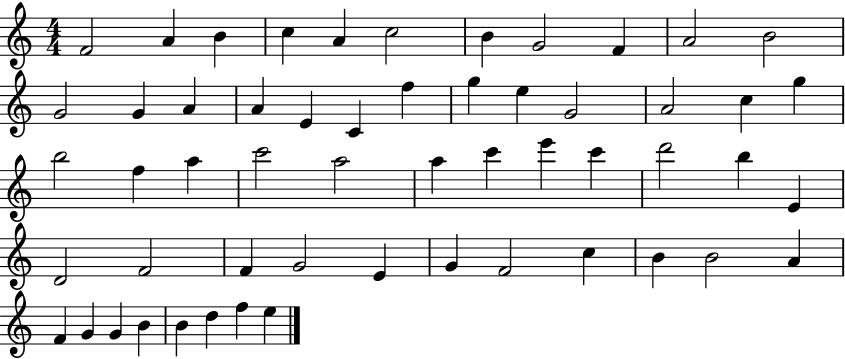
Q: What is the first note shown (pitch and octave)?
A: F4